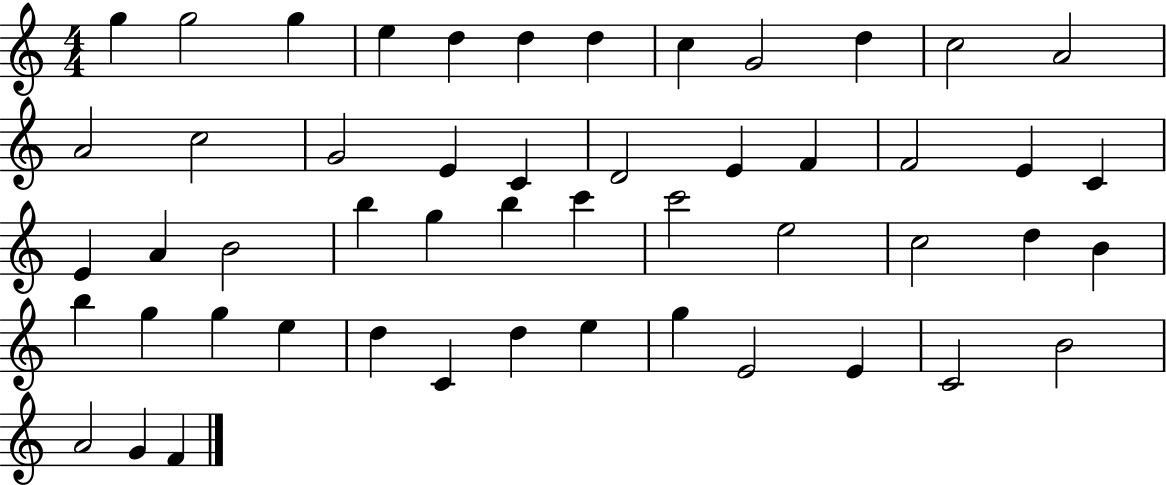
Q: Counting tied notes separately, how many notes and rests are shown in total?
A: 51